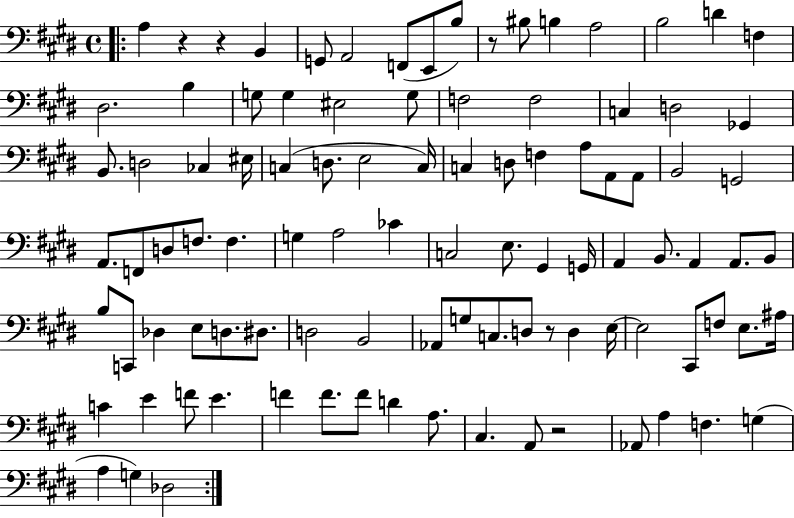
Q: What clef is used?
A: bass